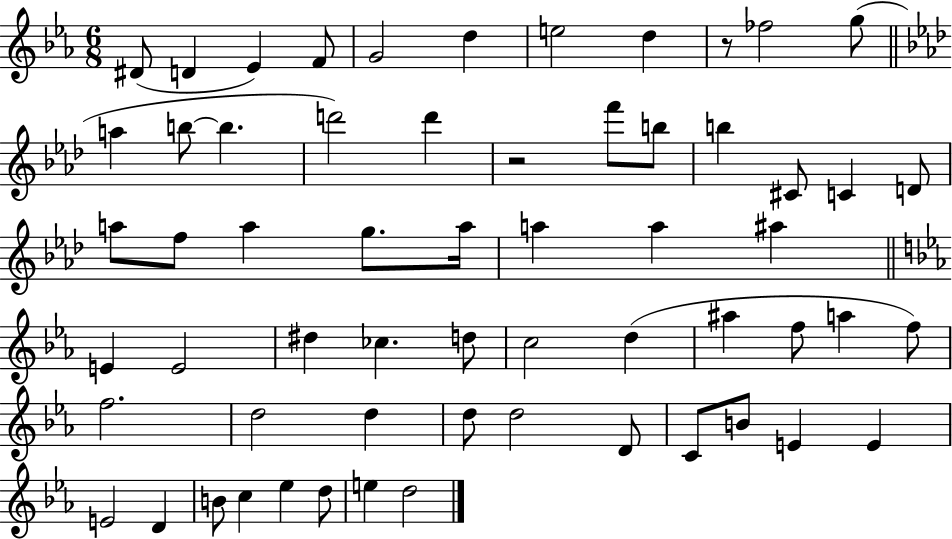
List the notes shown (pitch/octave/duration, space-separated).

D#4/e D4/q Eb4/q F4/e G4/h D5/q E5/h D5/q R/e Fb5/h G5/e A5/q B5/e B5/q. D6/h D6/q R/h F6/e B5/e B5/q C#4/e C4/q D4/e A5/e F5/e A5/q G5/e. A5/s A5/q A5/q A#5/q E4/q E4/h D#5/q Cb5/q. D5/e C5/h D5/q A#5/q F5/e A5/q F5/e F5/h. D5/h D5/q D5/e D5/h D4/e C4/e B4/e E4/q E4/q E4/h D4/q B4/e C5/q Eb5/q D5/e E5/q D5/h